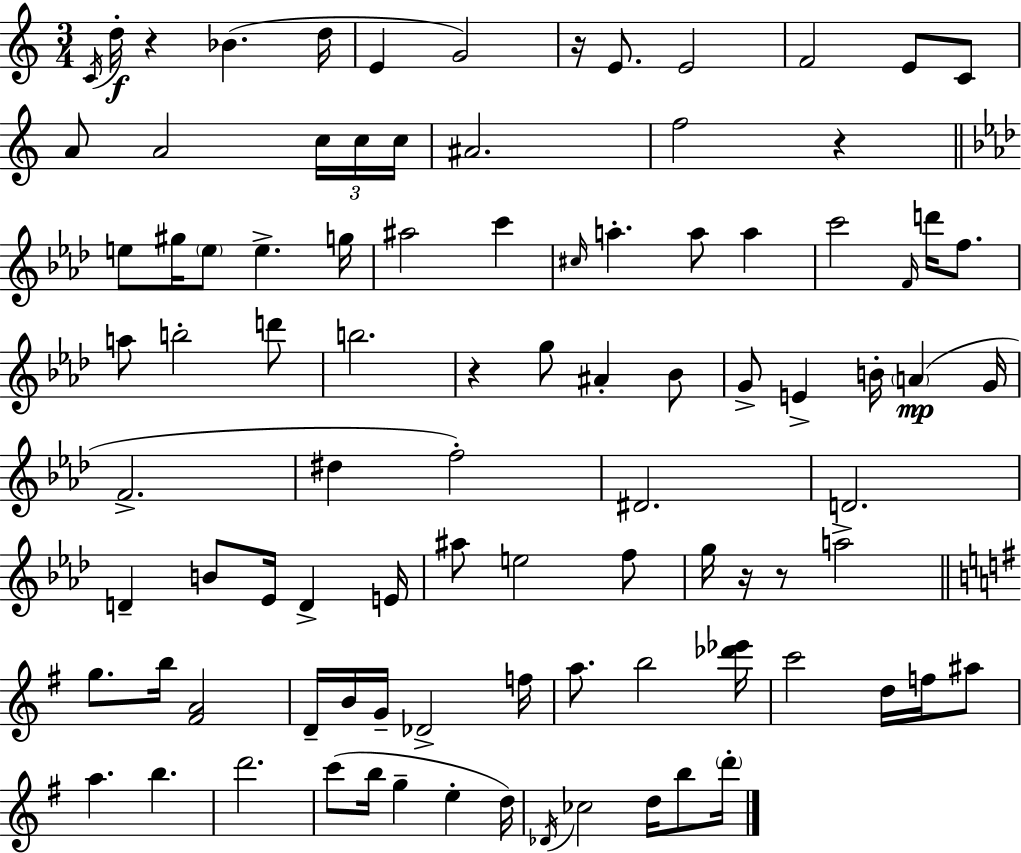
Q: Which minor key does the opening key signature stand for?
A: A minor